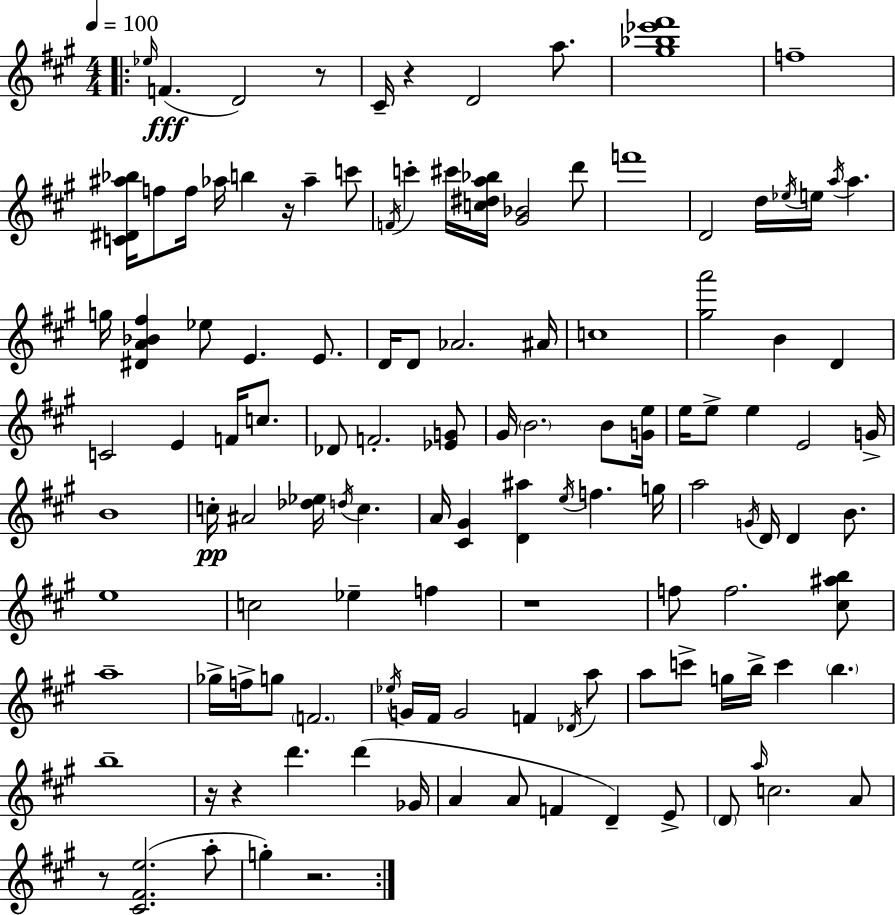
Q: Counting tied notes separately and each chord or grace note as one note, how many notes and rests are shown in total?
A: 123